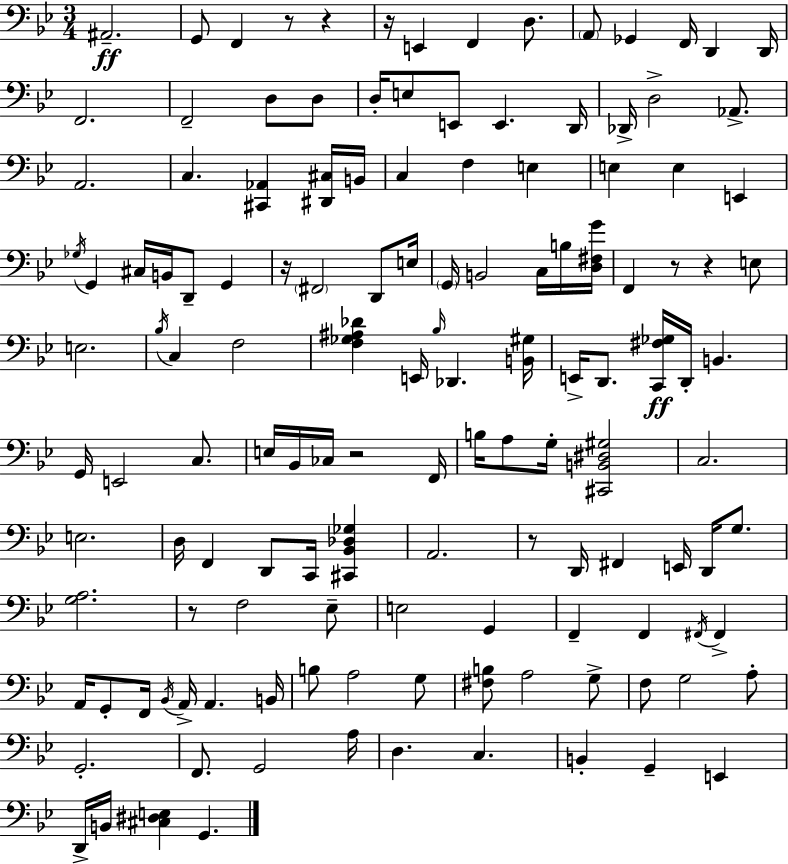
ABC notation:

X:1
T:
M:3/4
L:1/8
K:Bb clef=bass
!ff!!tenuto!^A,,6 | G,, F,,2 z z2 | z/2 =E,,2 F,,2 D,3/2 | A,, _G,,2 F,,/2 D,,2 D,,/2 |
F,,6 | !tenuto!F,,4 D, D, | .D,/2 =E, =E,, =E,,3 D,,/2 | !accent!_D,,/2 !accent!=D,4 !accent!_A,,3/2 |
A,,6 | C,3 [^C,,_A,,]2 [^D,,^C,]/2 =B,,/2 | C,2 F,2 =E,2 | =E,2 =E,2 =E,,2 |
{/_G,/2} =G,,2 ^C,/2 =B,,/2 !tenuto!D,, =G,,2 | z/2 ^F,,4 D,, =E,/2 | G,,/2 =B,,4 C,/2 =B,/2 [D,^F,G]/2 | F,,2 z z2 =E, |
=E,6 | {/B,/2} C,2 F,4 | [F,_G,^A,_D]2 =E,,/2 {B,/2} _D,,3 [=B,,^G,]/2 | !accent!=E,,/2 D,,3/2 !ff![C,,^F,_G,]/2 .D,,/2 =B,,3 |
G,,/2 =E,,4 C,3/2 | =E,/2 B,,/2 _C,/2 z4 F,,/2 | =B,/2 A, .G,/2 [^C,,=B,,^D,^G,]4 | C,6 |
=E,6 | D,/2 F,,2 D,, C,,/2 [^C,,B,,_D,_G,]2 | A,,6 | z D,,/2 ^F,,2 =E,,/2 D,,/2 G,3/2 |
[G,A,]6 | z F,4 !tenuto!E, | =E,4 G,,2 | !tenuto!F,,2 F,,2 {/^F,,/2} !accent!^F,,2 |
A,,/2 .G,, F,,/2 {/B,,/2} !accent!A,,/2 A,,3 =B,,/2 | =B, A,4 G, | [^F,=B,] A,4 !accent!G, | F, G,4 .A, |
.G,,6 | F,,3/2 G,,4 A,/2 | D,3 C,3 | .=B,,2 !tenuto!G,,2 =E,,2 |
!accent!D,,/2 =B,,/2 [^C,^D,=E,]2 G,,3 |]